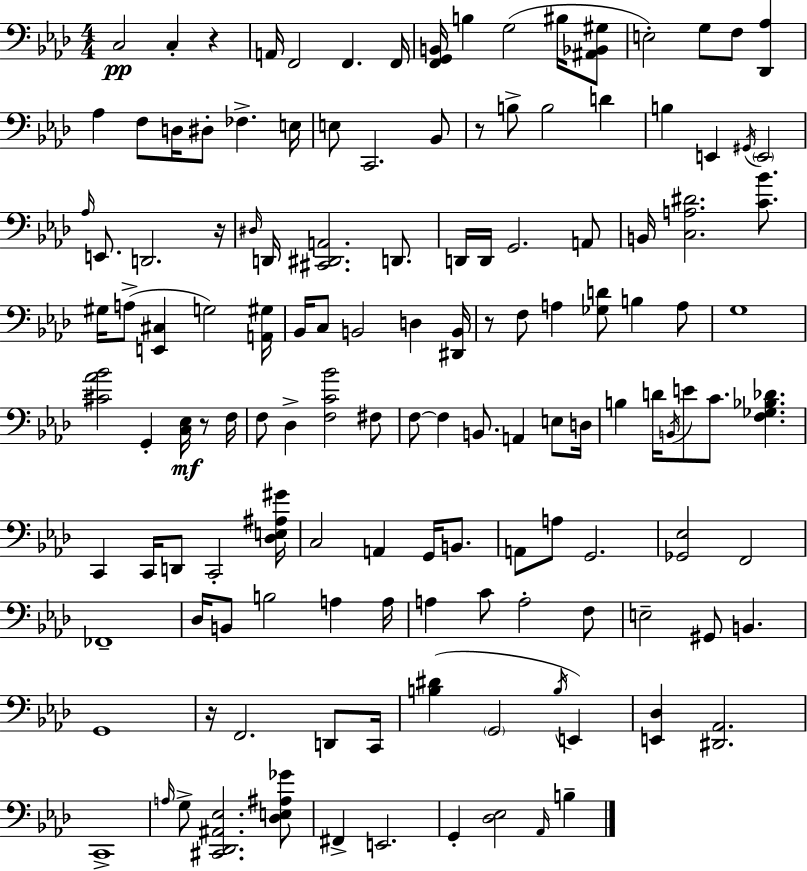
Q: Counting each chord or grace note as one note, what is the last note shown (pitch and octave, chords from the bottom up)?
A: B3